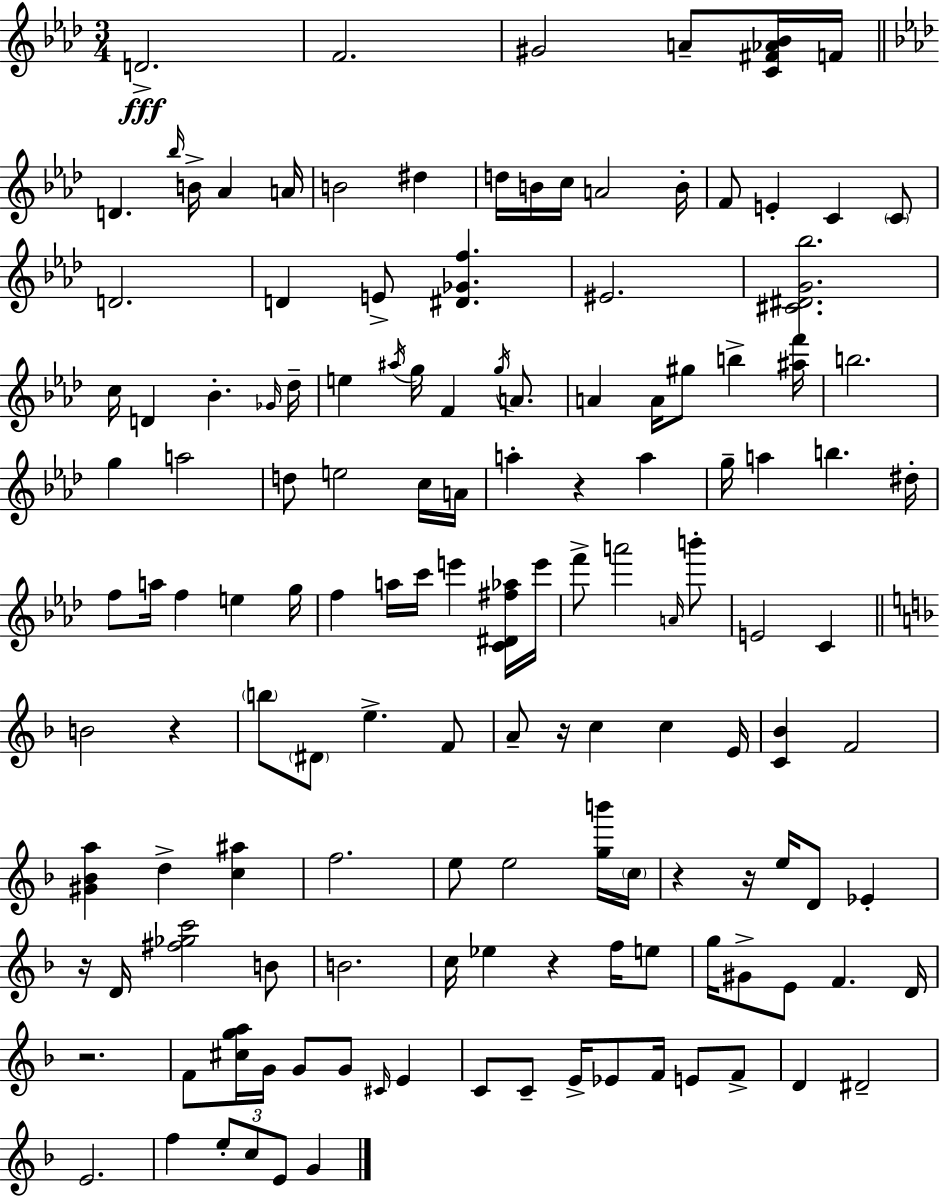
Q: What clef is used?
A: treble